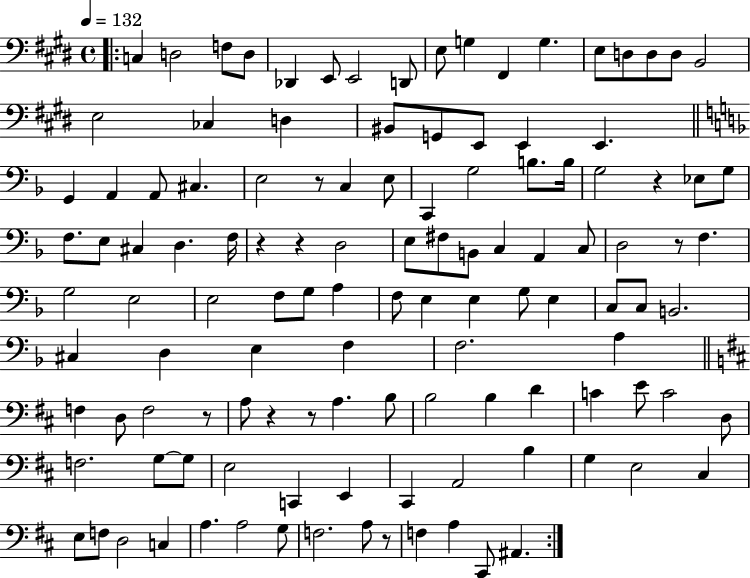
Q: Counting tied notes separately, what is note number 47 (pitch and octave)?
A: F#3